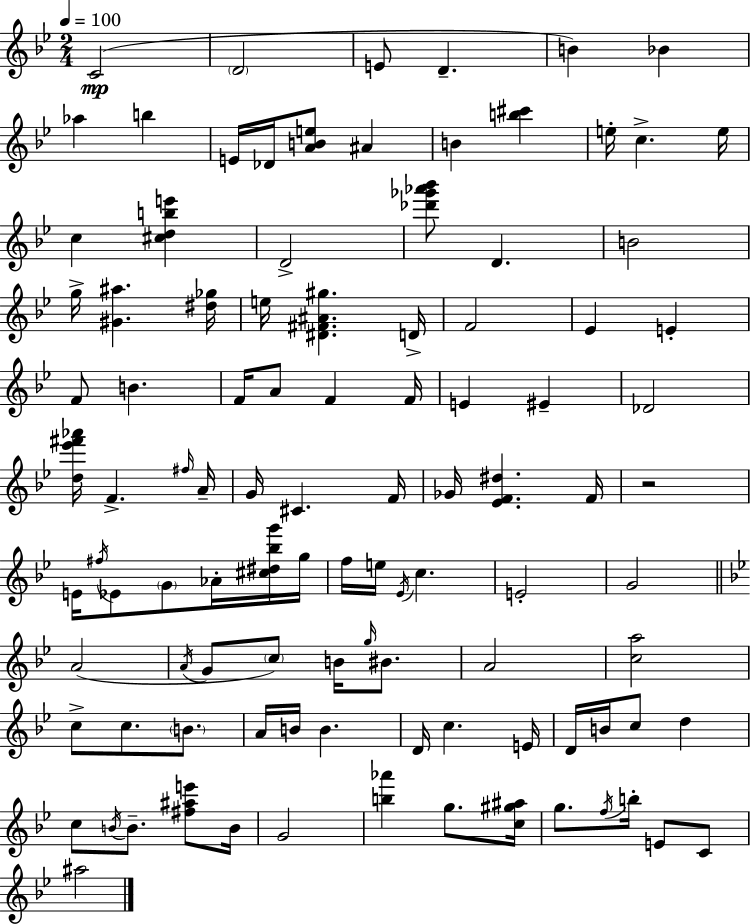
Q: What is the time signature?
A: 2/4